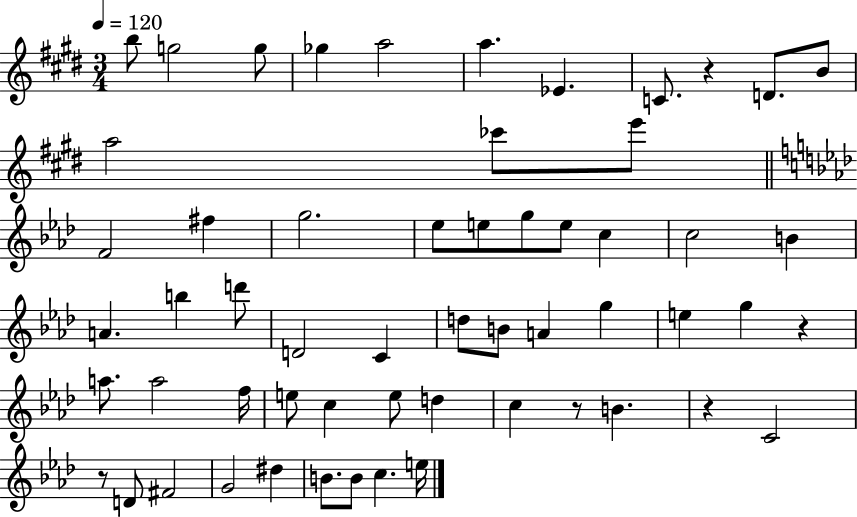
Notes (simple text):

B5/e G5/h G5/e Gb5/q A5/h A5/q. Eb4/q. C4/e. R/q D4/e. B4/e A5/h Cb6/e E6/e F4/h F#5/q G5/h. Eb5/e E5/e G5/e E5/e C5/q C5/h B4/q A4/q. B5/q D6/e D4/h C4/q D5/e B4/e A4/q G5/q E5/q G5/q R/q A5/e. A5/h F5/s E5/e C5/q E5/e D5/q C5/q R/e B4/q. R/q C4/h R/e D4/e F#4/h G4/h D#5/q B4/e. B4/e C5/q. E5/s